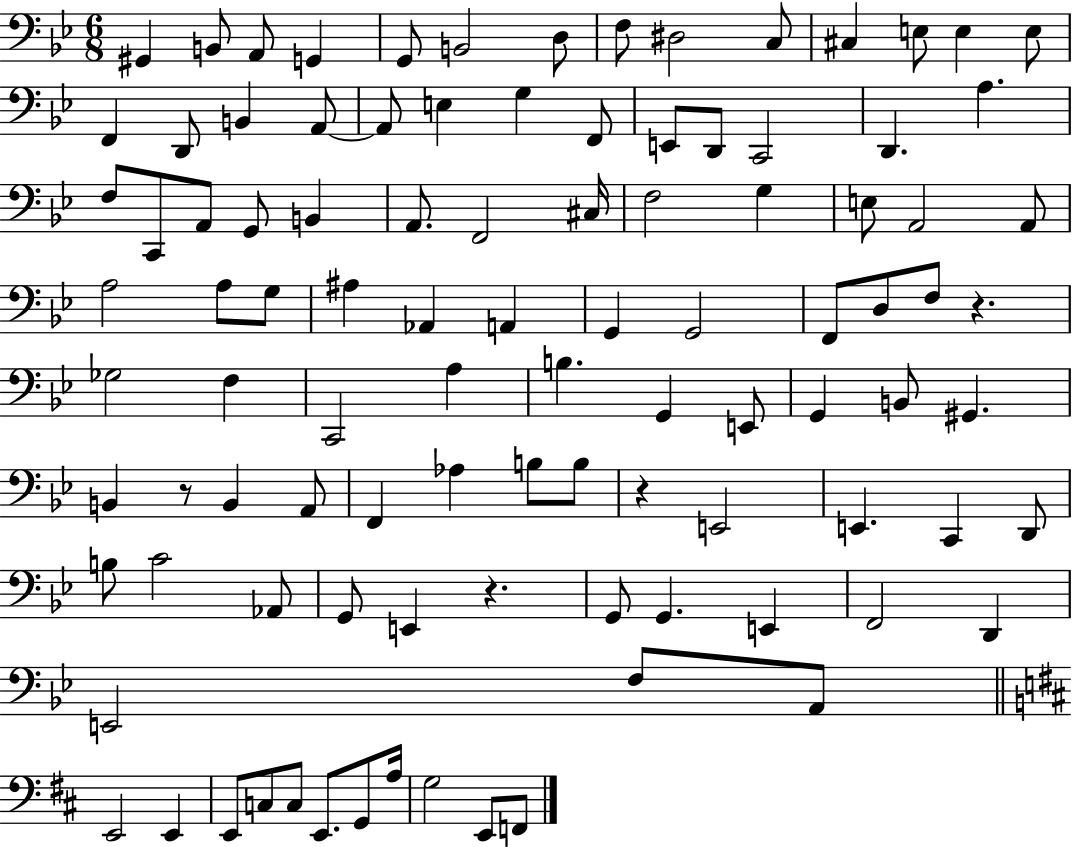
G#2/q B2/e A2/e G2/q G2/e B2/h D3/e F3/e D#3/h C3/e C#3/q E3/e E3/q E3/e F2/q D2/e B2/q A2/e A2/e E3/q G3/q F2/e E2/e D2/e C2/h D2/q. A3/q. F3/e C2/e A2/e G2/e B2/q A2/e. F2/h C#3/s F3/h G3/q E3/e A2/h A2/e A3/h A3/e G3/e A#3/q Ab2/q A2/q G2/q G2/h F2/e D3/e F3/e R/q. Gb3/h F3/q C2/h A3/q B3/q. G2/q E2/e G2/q B2/e G#2/q. B2/q R/e B2/q A2/e F2/q Ab3/q B3/e B3/e R/q E2/h E2/q. C2/q D2/e B3/e C4/h Ab2/e G2/e E2/q R/q. G2/e G2/q. E2/q F2/h D2/q E2/h F3/e A2/e E2/h E2/q E2/e C3/e C3/e E2/e. G2/e A3/s G3/h E2/e F2/e